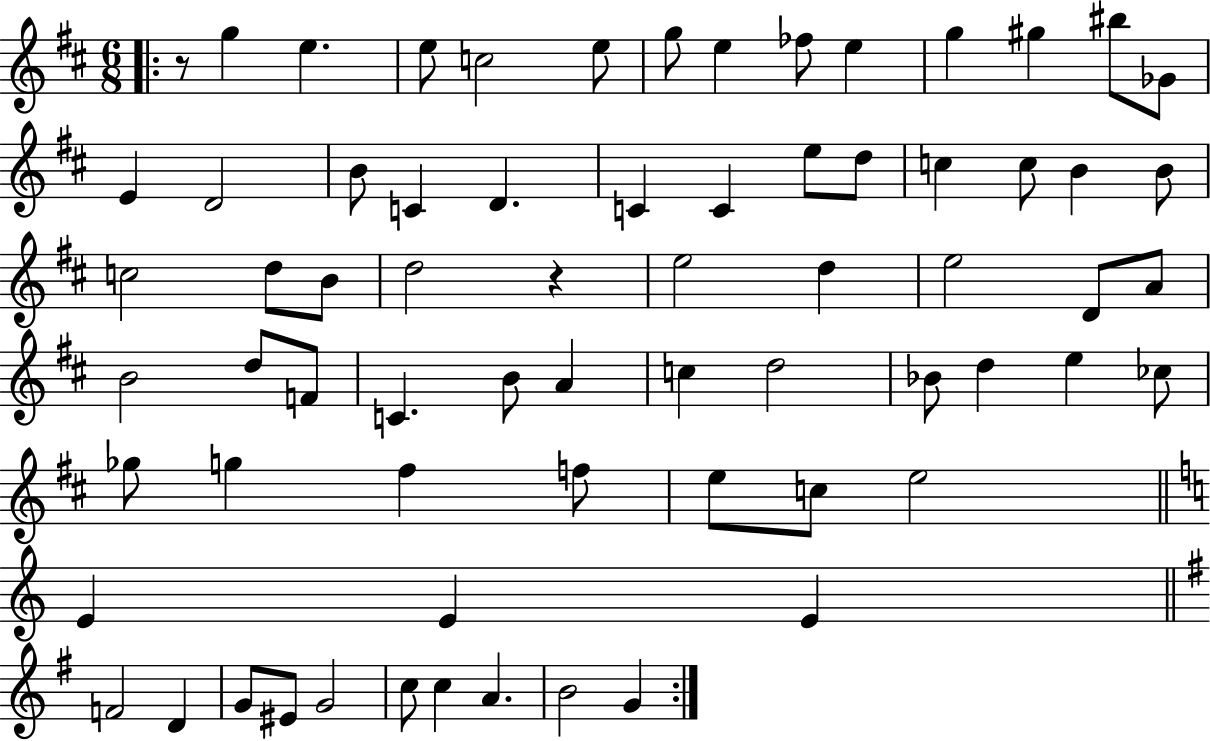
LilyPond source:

{
  \clef treble
  \numericTimeSignature
  \time 6/8
  \key d \major
  \repeat volta 2 { \bar ".|:" r8 g''4 e''4. | e''8 c''2 e''8 | g''8 e''4 fes''8 e''4 | g''4 gis''4 bis''8 ges'8 | \break e'4 d'2 | b'8 c'4 d'4. | c'4 c'4 e''8 d''8 | c''4 c''8 b'4 b'8 | \break c''2 d''8 b'8 | d''2 r4 | e''2 d''4 | e''2 d'8 a'8 | \break b'2 d''8 f'8 | c'4. b'8 a'4 | c''4 d''2 | bes'8 d''4 e''4 ces''8 | \break ges''8 g''4 fis''4 f''8 | e''8 c''8 e''2 | \bar "||" \break \key c \major e'4 e'4 e'4 | \bar "||" \break \key e \minor f'2 d'4 | g'8 eis'8 g'2 | c''8 c''4 a'4. | b'2 g'4 | \break }
}